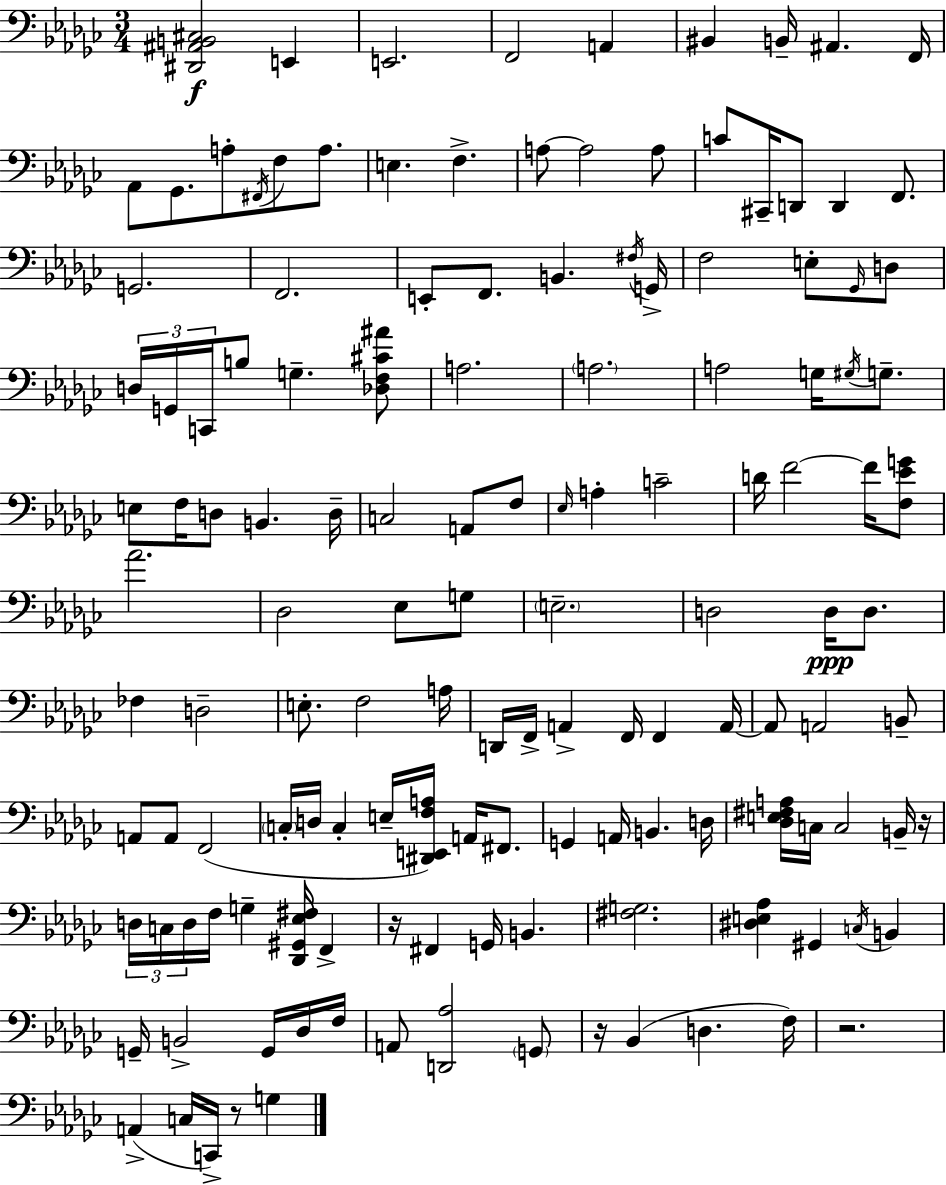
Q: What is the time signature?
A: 3/4